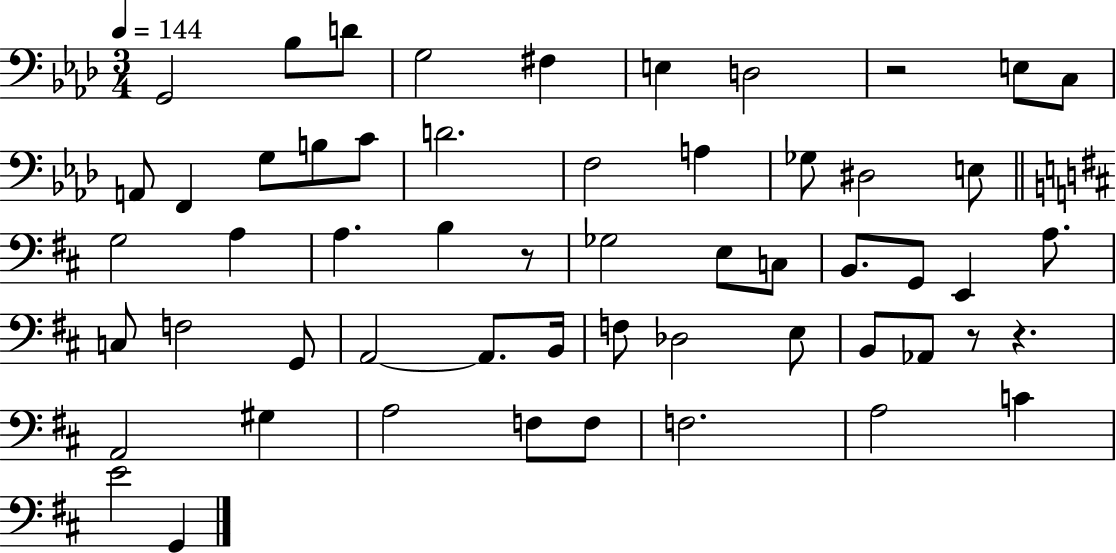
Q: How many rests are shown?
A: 4